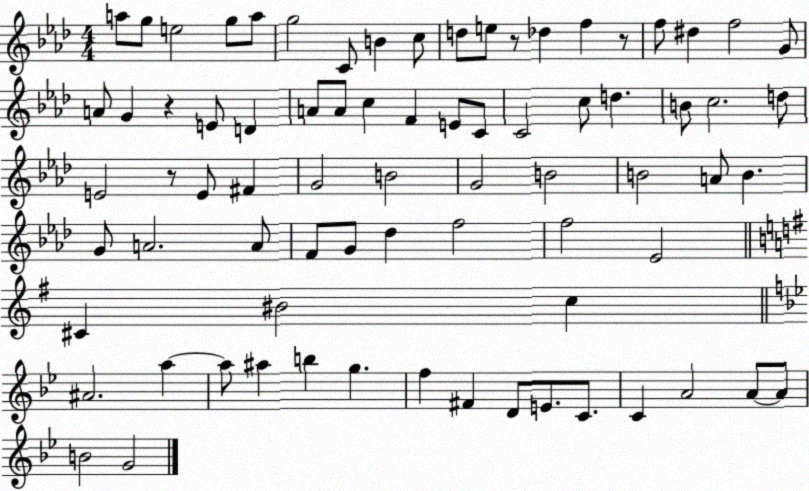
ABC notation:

X:1
T:
M:4/4
L:1/8
K:Ab
=a g =e4 g =a | g4 C =B2 c | =d =e z _d2 f2 z | f ^d2 f4 G |
=A G2 z2 =E =D2 | =A =A c2 F2 =E C | C4 c =d3 | =B c6 =d |
=E4 z =E ^F2 | G4 =B4 | G4 =B4 | =B4 =A =B3 |
G =A6 =A | F G d2 f4 | f4 E4 ||
K:G
^C2 ^B4 =c2 ||
K:Gm
^A6 =a2- | a ^a2 =b2 g3 | f2 ^F2 D =E3/2 C3/2 | C2 A4 A- A |
=B4 G4 |]